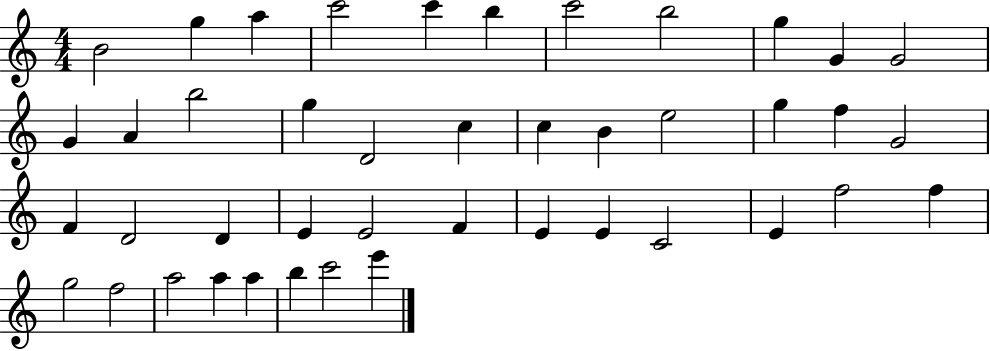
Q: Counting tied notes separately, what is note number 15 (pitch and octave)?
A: G5